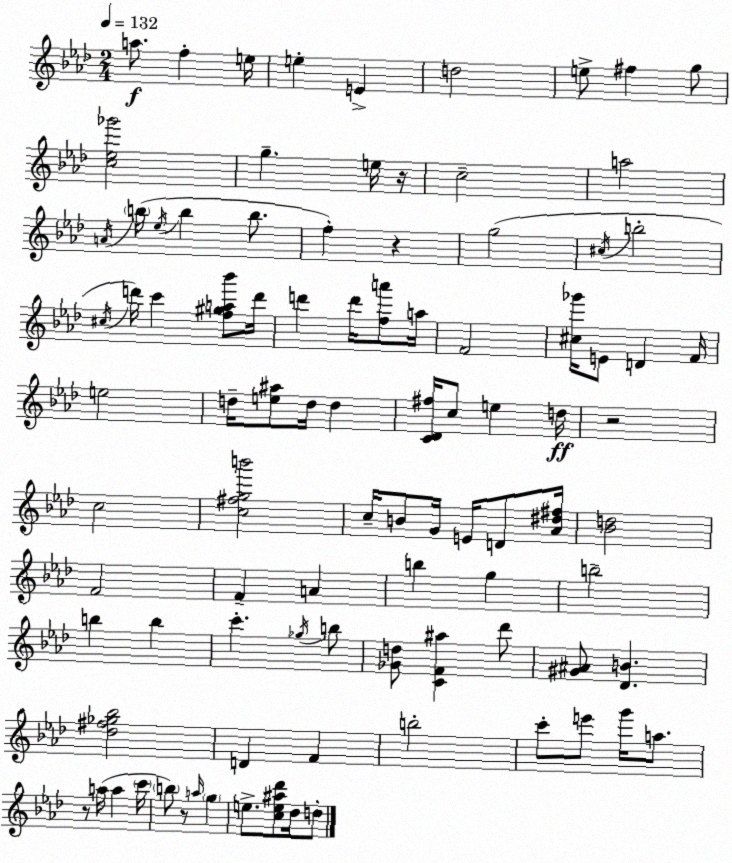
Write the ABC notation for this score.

X:1
T:
M:2/4
L:1/8
Q:1/4=132
K:Ab
!f!=a3/2 .f2 =e/2 | .=e2 !accent!=E2 | =d4 | !accent!=e ^f2 g |
[ce_g']4 | !tenuto!g3 =e/2 z/2 | !tenuto!c4 | =a4 |
{/=A/2} (=b/2 {/e/2} =b2 =b3/2 | .f2) z2 | (g4 | {/^c/2} .=b4 |
{/^c/2} =d'/2) =c'2 [f^g=ab'] =d'/2 | =d'2 =d'/2 [f=a'] =a/2 | F4 | [^c_g']/2 =E =D2 F/2 |
=e4 | !tenuto!=d/2 [=e^a] =d/2 =d2 | [CD^f]/2 c =e2 !ff!=d/2 | z4 |
c4 | [c^fg=b']4 | !tenuto!c/2 =B G/2 =E/2 =D [A^d^f]/2 | [B=d]4 |
F4 | !tenuto!F2 =A2 | =b2 g2 | !tenuto!=b4 |
=b2 =b2 | .c'3 {/_g/2} =b | [_G=d] [CF^a]2 _d' | [^G^A] [D=B]3 |
[d^f_gb]4 | =D2 F2 | .=b4 | .c' =e' g'/2 =a3/2 |
z (=a/2 =a2 c'/2 | =b) z {=a/2} g2 | !accent!=e3/2 [c=e^ad'] d/2 .=d |]